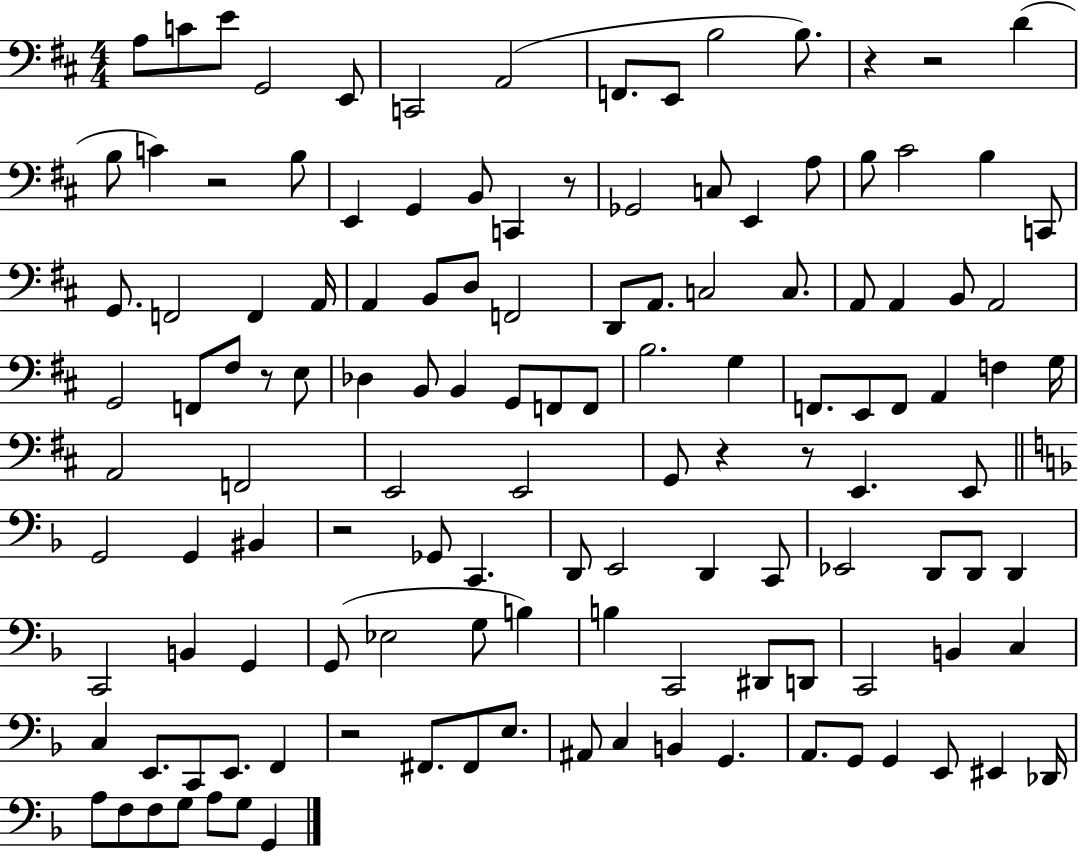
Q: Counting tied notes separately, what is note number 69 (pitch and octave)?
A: G2